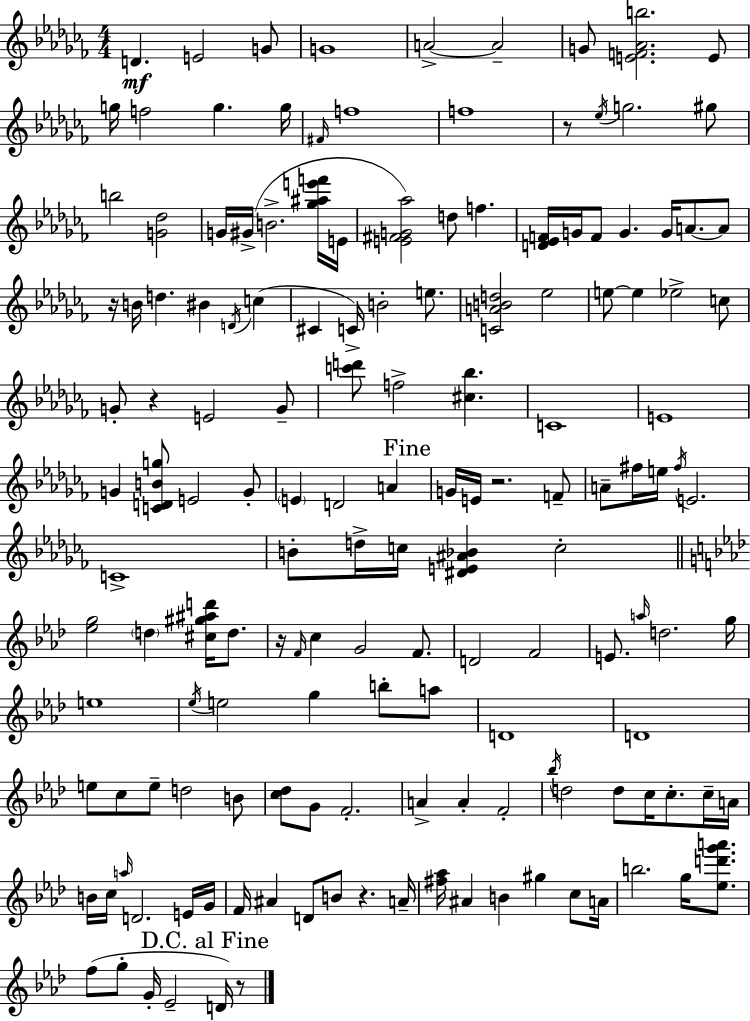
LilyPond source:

{
  \clef treble
  \numericTimeSignature
  \time 4/4
  \key aes \minor
  d'4.\mf e'2 g'8 | g'1 | a'2->~ a'2-- | g'8 <e' f' aes' b''>2. e'8 | \break g''16 f''2 g''4. g''16 | \grace { fis'16 } f''1 | f''1 | r8 \acciaccatura { ees''16 } g''2. gis''8 | \break b''2 <g' des''>2 | g'16 gis'16->( b'2.-> <ges'' ais'' e''' f'''>16 e'16 | <e' fis' g' aes''>2) d''8 f''4. | <d' ees' f'>16 g'16 f'8 g'4. g'16 a'8.~ a'8 | \break r16 b'16 d''4. bis'4 \acciaccatura { d'16 } c''4( | cis'4 c'16->) b'2-. e''8. | <c' a' b' d''>2 ees''2 | e''8~ e''4 ees''2-> c''8 | \break g'8-. r4 e'2 g'8-- | <c''' d'''>8 f''2-> <cis'' bes''>4. | c'1 | e'1 | \break g'4 <c' d' b' g''>8 e'2 g'8-. | \parenthesize e'4 d'2 a'4 | \once \override Score.RehearsalMark.break-visibility = #begin-of-line-invisible \once \override Score.RehearsalMark.self-alignment-X = #RIGHT \mark "Fine" g'16 e'16 r2. f'8-- | a'8-- fis''16 e''16 \acciaccatura { fis''16 } e'2. | \break c'1-> | b'8-. d''16-> c''16 <dis' e' ais' bes'>4 c''2-. | \bar "||" \break \key aes \major <ees'' g''>2 \parenthesize d''4 <cis'' gis'' ais'' d'''>16 d''8. | r16 \grace { f'16 } c''4 g'2 f'8. | d'2 f'2 | e'8. \grace { a''16 } d''2. g''16 | \break e''1 | \acciaccatura { ees''16 } e''2 g''4 b''8-. a''8 | d'1 | d'1 | \break e''8 c''8 e''8-- d''2 b'8 | <c'' des''>8 g'8 f'2.-. | a'4-> a'4-. f'2-. | \acciaccatura { bes''16 } d''2 d''8 c''16 c''8.-. c''16-- a'16 | \break b'16 c''16 \grace { a''16 } d'2. e'16 g'16 | f'16 ais'4 d'8 b'8 r4. a'16-- | <fis'' aes''>16 ais'4 b'4 gis''4 c''8 a'16 | b''2. g''16 <ees'' d''' g''' a'''>8. | \break f''8( g''8-. g'16-. ees'2-- d'16) r8 | \once \override Score.RehearsalMark.break-visibility = #begin-of-line-invisible \once \override Score.RehearsalMark.self-alignment-X = #RIGHT \mark "D.C. al Fine" \bar "|."
}